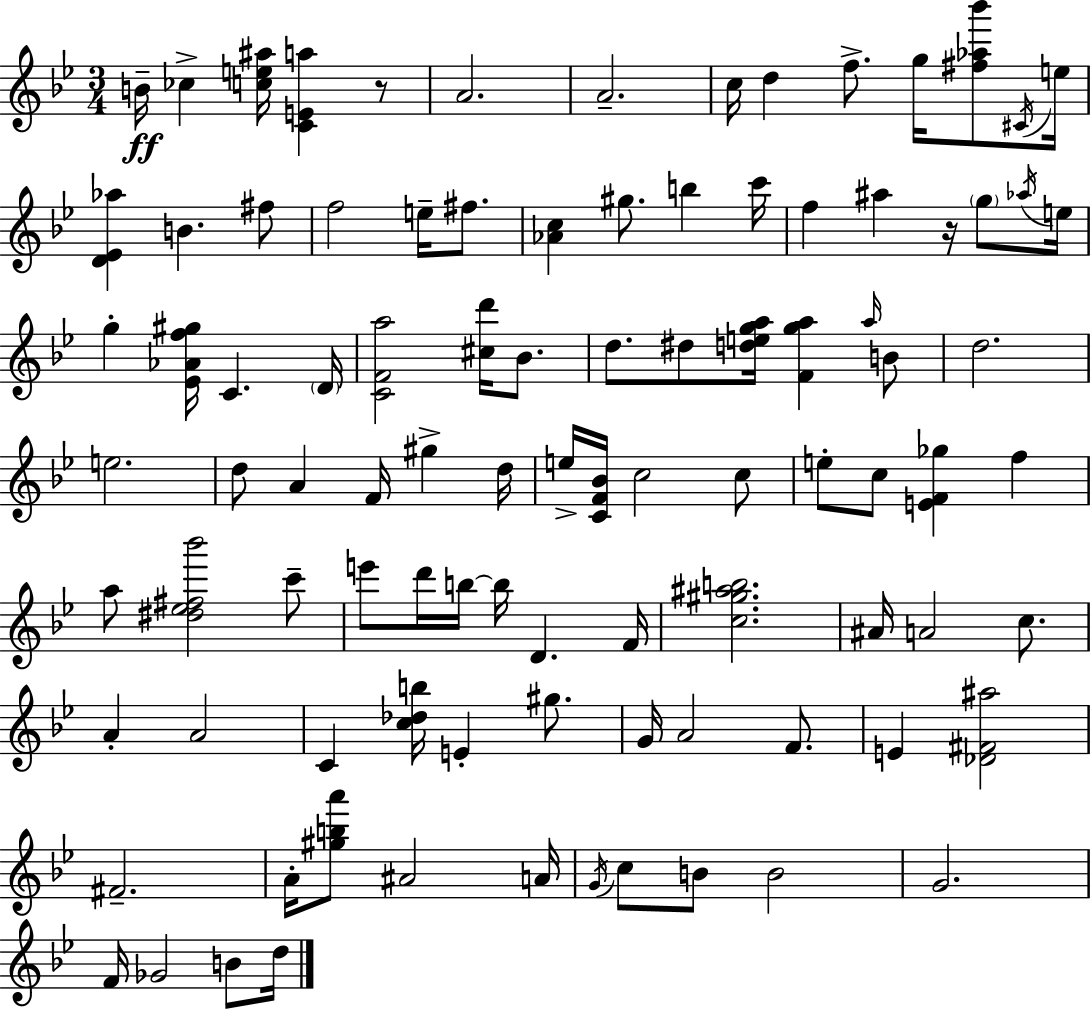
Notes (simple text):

B4/s Cb5/q [C5,E5,A#5]/s [C4,E4,A5]/q R/e A4/h. A4/h. C5/s D5/q F5/e. G5/s [F#5,Ab5,Bb6]/e {C#4/s} E5/s [D4,Eb4,Ab5]/q B4/q. F#5/e F5/h E5/s F#5/e. [Ab4,C5]/q G#5/e. B5/q C6/s F5/q A#5/q R/s G5/e {Ab5/s} E5/s G5/q [Eb4,Ab4,F5,G#5]/s C4/q. D4/s [C4,F4,A5]/h [C#5,D6]/s Bb4/e. D5/e. D#5/e [D5,E5,G5,A5]/s [F4,G5,A5]/q {A5/s} B4/e D5/h. E5/h. D5/e A4/q F4/s G#5/q D5/s E5/s [C4,F4,Bb4]/s C5/h C5/e E5/e C5/e [E4,F4,Gb5]/q F5/q A5/e [D#5,Eb5,F#5,Bb6]/h C6/e E6/e D6/s B5/s B5/s D4/q. F4/s [C5,G#5,A#5,B5]/h. A#4/s A4/h C5/e. A4/q A4/h C4/q [C5,Db5,B5]/s E4/q G#5/e. G4/s A4/h F4/e. E4/q [Db4,F#4,A#5]/h F#4/h. A4/s [G#5,B5,A6]/e A#4/h A4/s {G4/s} C5/e B4/e B4/h G4/h. F4/s Gb4/h B4/e D5/s